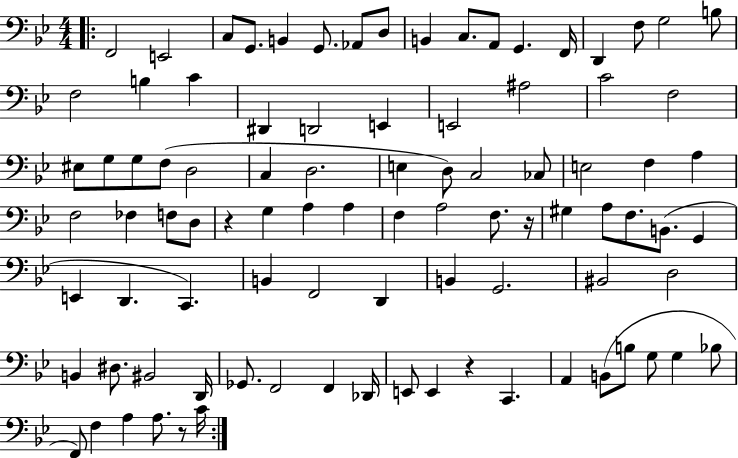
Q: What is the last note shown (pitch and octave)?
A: C4